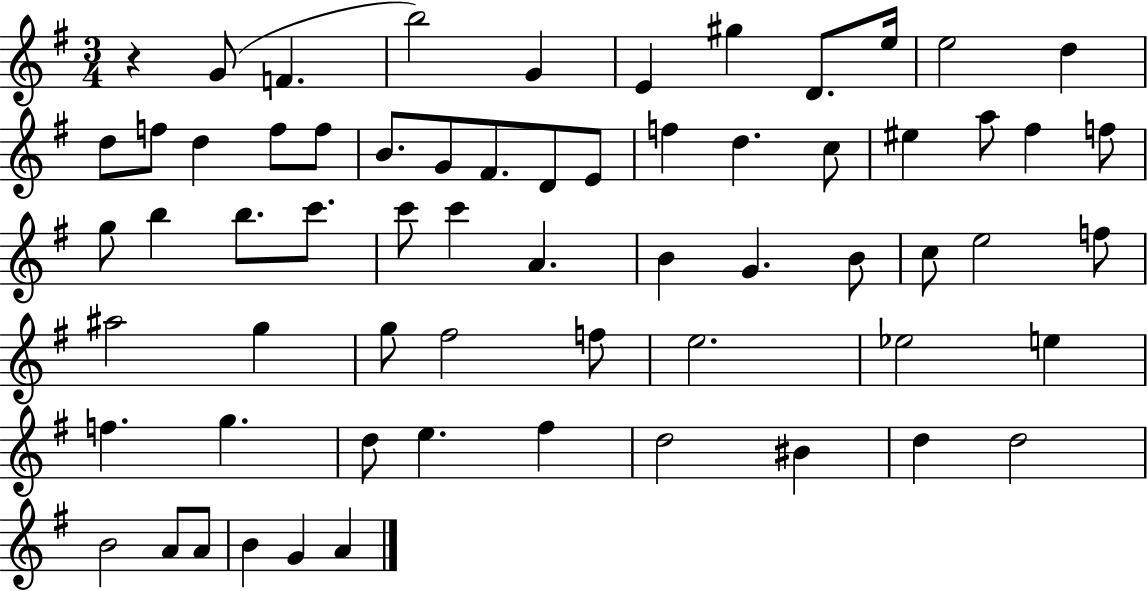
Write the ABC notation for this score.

X:1
T:
M:3/4
L:1/8
K:G
z2 (G =F3 | b4) G2 | E2 ^g2 D3/2 e/2 | e4 d2 |
d =f d2 =f =f | B3/2 G F3/2 D E | =f2 d3 c | ^e2 a f2 =f |
g b2 b3/2 c'3/2 | c' c'2 A3 | B2 G3 B | c e4 =f |
^a4 g2 | g f4 =f | e6 | _e4 =e2 |
=f3 g3 | d e3 f2 | d4 ^B2 | d2 d4 |
B4 A A | B2 G2 A2 |]